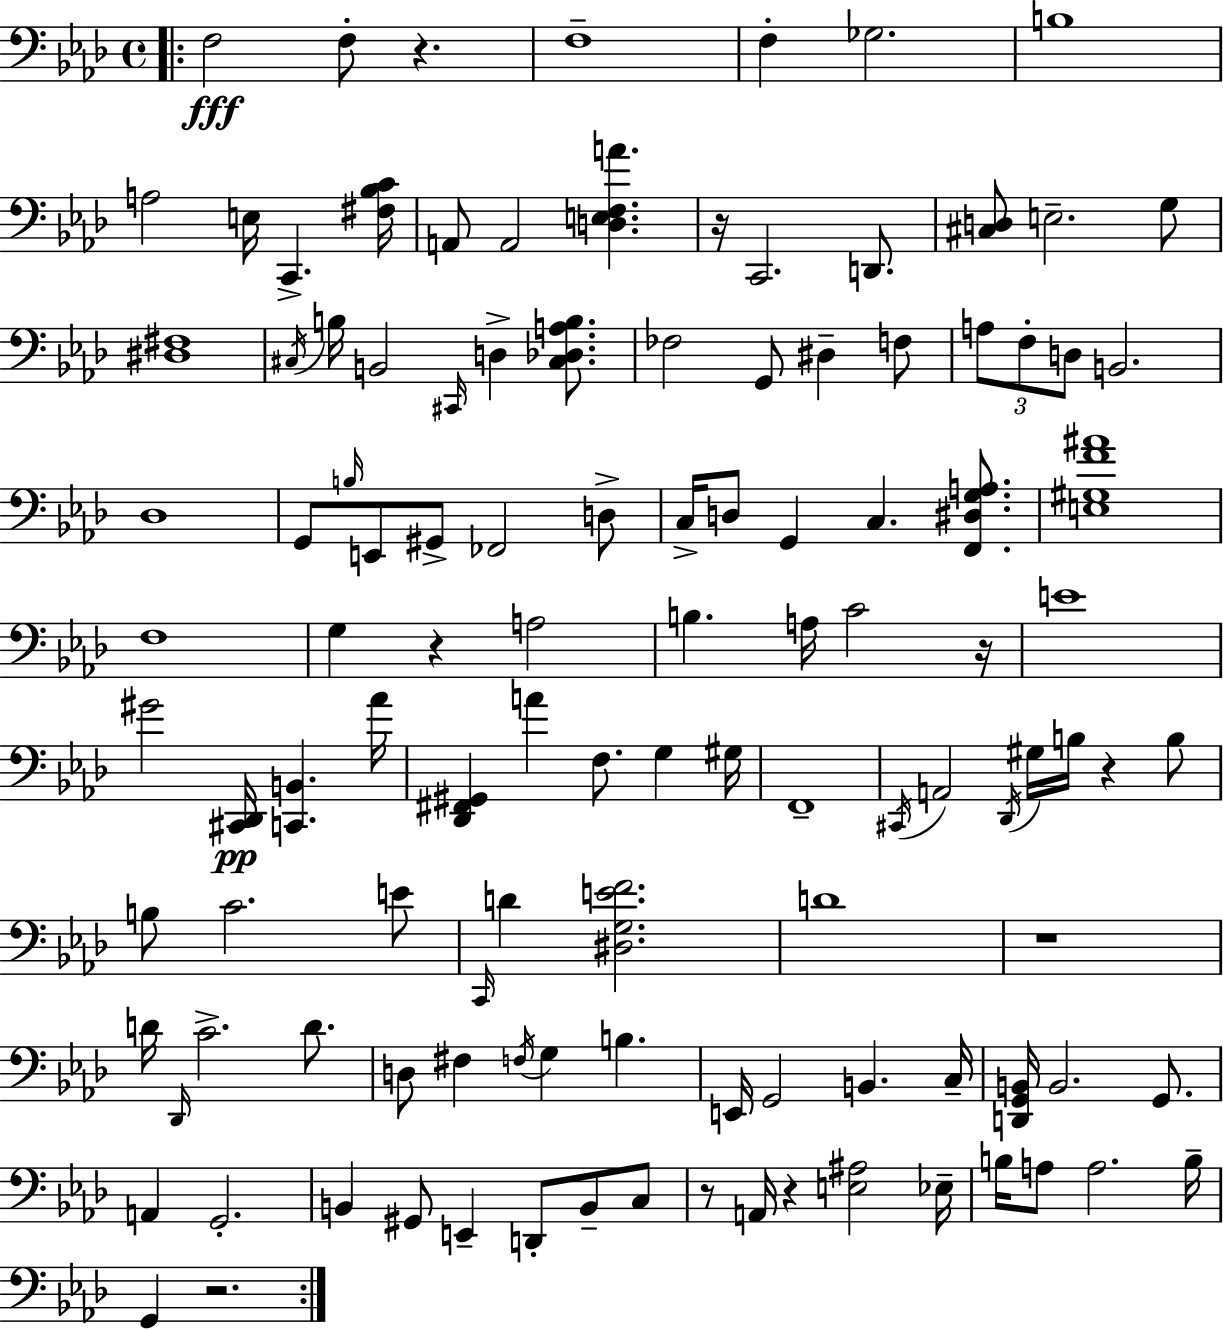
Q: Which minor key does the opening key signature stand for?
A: F minor